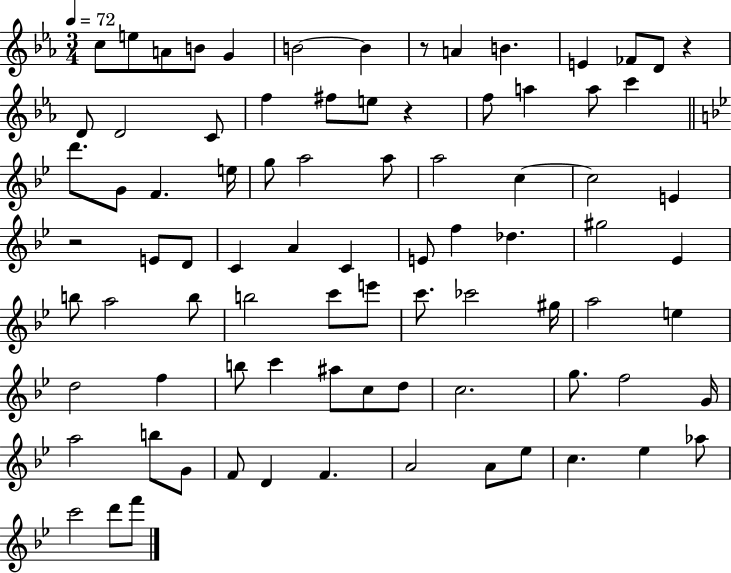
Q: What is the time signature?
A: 3/4